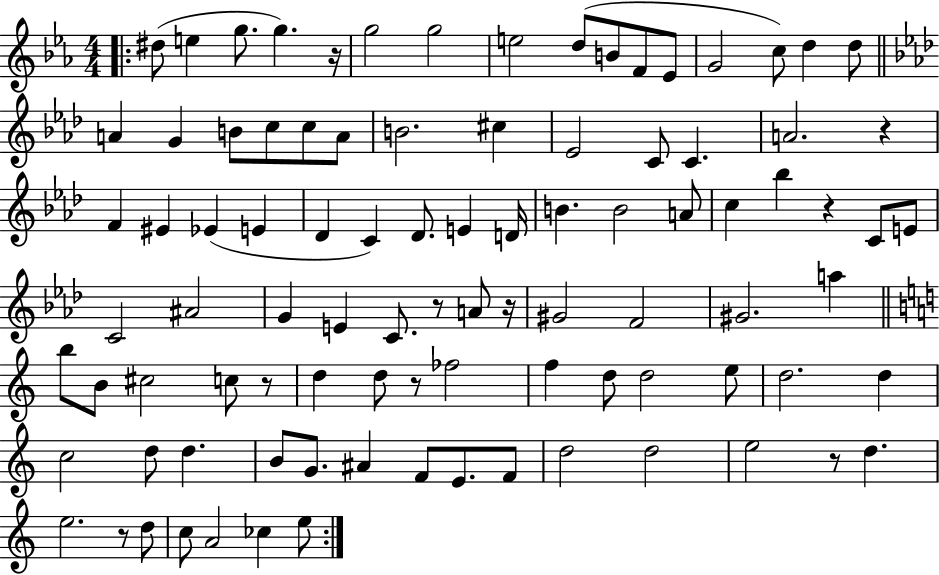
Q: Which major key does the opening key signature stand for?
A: Eb major